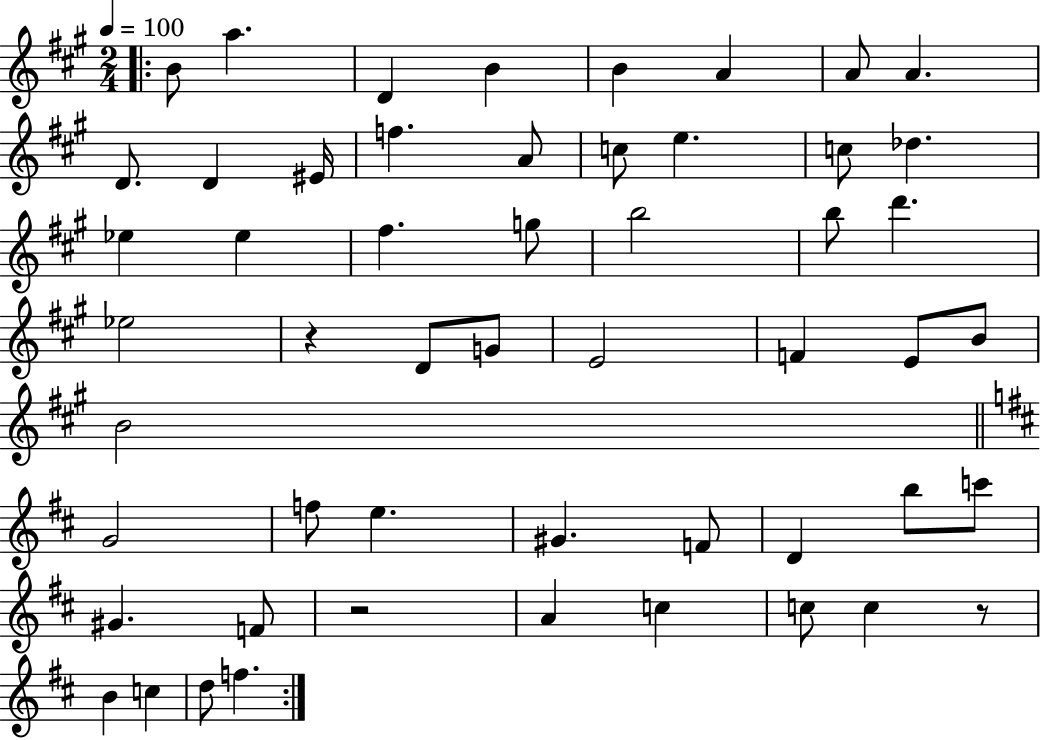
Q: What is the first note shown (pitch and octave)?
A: B4